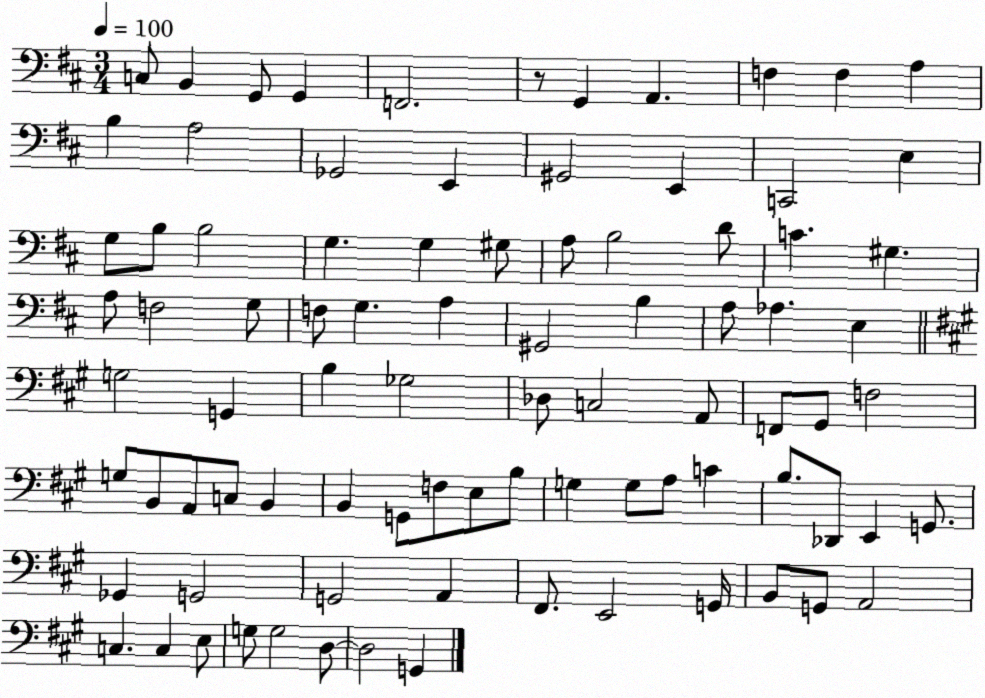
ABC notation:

X:1
T:
M:3/4
L:1/8
Q:1/4=100
K:D clef=bass
=C, B,,2 G,, G,,2 | =F,,6 | z G,,2 A,,3 | =F,2 =F,2 A,2 |
B,2 A,4 | _G,,4 E,,2 | ^G,,4 E,,2 | =C,,4 E,2 |
G, B, B,4 | G,3 G,2 ^G, | A, B,4 D | =C3 ^G,3 |
A, =F,4 G, | =F, G,3 A,2 | ^G,,4 B,2 | A, _A,3 E,2 ||
K:A clef=bass
=G,4 =G,,2 | B,2 _G,4 | _D, =C,4 A,, | =F,, G,, =F,4 |
=G, B,, A,, =C, B,,2 | B,,2 =G,, =F, E, B, | =G,2 =G, A, =C2 | B,3/2 _D,, E,,2 =G,,3/2 |
_G,,2 =G,,4 | =G,,4 A,,2 | F,,3/2 E,,4 =G,,/2 | B,, =G,, A,,4 |
=C,3 =C,2 E, | =G, =G,4 D,- | D,4 =G,,2 |]